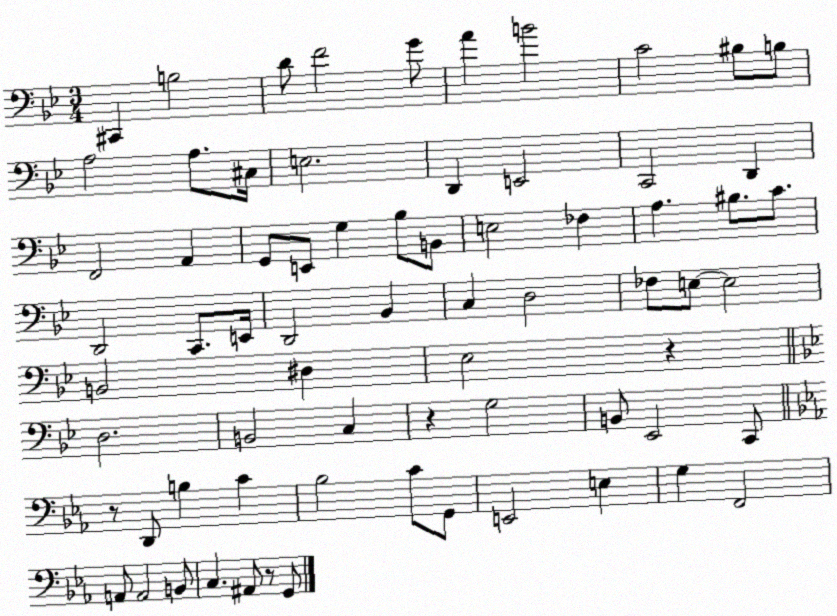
X:1
T:
M:3/4
L:1/8
K:Bb clef=bass
^C,,2 =B,4 | D F4 G | A2 =B4 | C4 ^B, =B, |
A,4 A,3/2 ^C,/2 | =E,6 | D,,2 =E,,4 | C,,4 D,,2 |
F,,4 A,,2 | G,, =E,, G,2 B, =B,, | =E,4 _F,2 | A,3 ^B,3/2 C3/2 |
D,,4 C,,3/2 =E,,/2 | D,,4 B,,2 | C,2 D,4 | _F, =E,- =E,4 |
=B,,4 ^D,2 | E,4 z2 ||
K:Gm clef=bass
D,6 | =B,,4 C,2 | z2 G,4 | =B,, E,,4 C,, ||
K:Cm clef=bass
z D,, =B,2 C2 | B,4 C G,, | =E,,4 =E,2 | G,2 F,,4 |
=A,, =A,,4 =B,, | C,3 ^A,, z G,, |]